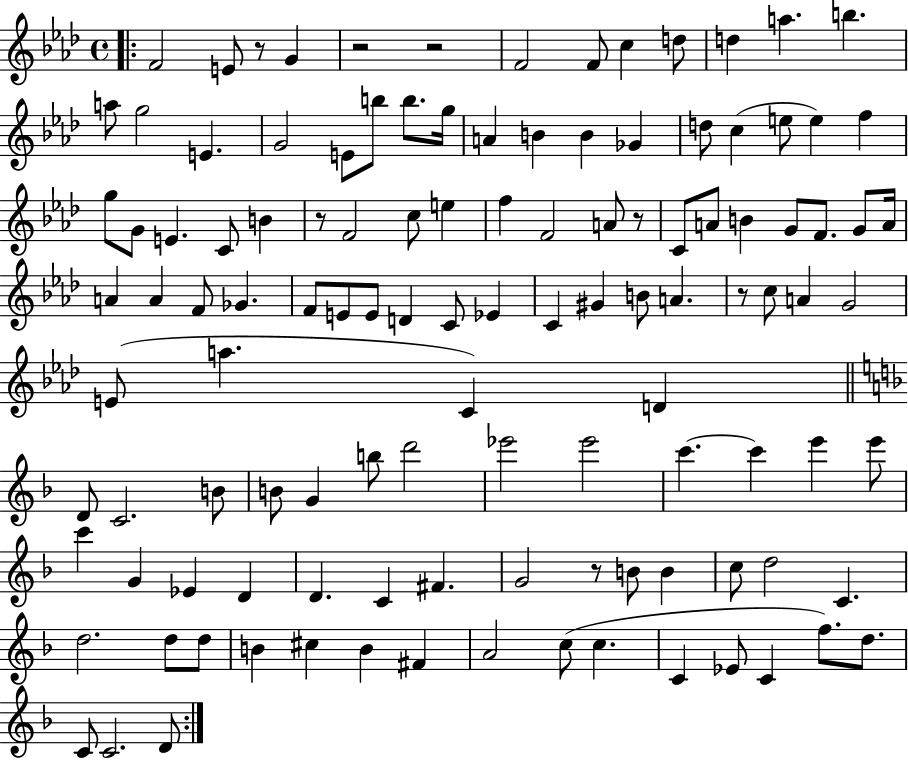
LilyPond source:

{
  \clef treble
  \time 4/4
  \defaultTimeSignature
  \key aes \major
  \repeat volta 2 { \bar ".|:" f'2 e'8 r8 g'4 | r2 r2 | f'2 f'8 c''4 d''8 | d''4 a''4. b''4. | \break a''8 g''2 e'4. | g'2 e'8 b''8 b''8. g''16 | a'4 b'4 b'4 ges'4 | d''8 c''4( e''8 e''4) f''4 | \break g''8 g'8 e'4. c'8 b'4 | r8 f'2 c''8 e''4 | f''4 f'2 a'8 r8 | c'8 a'8 b'4 g'8 f'8. g'8 a'16 | \break a'4 a'4 f'8 ges'4. | f'8 e'8 e'8 d'4 c'8 ees'4 | c'4 gis'4 b'8 a'4. | r8 c''8 a'4 g'2 | \break e'8( a''4. c'4) d'4 | \bar "||" \break \key d \minor d'8 c'2. b'8 | b'8 g'4 b''8 d'''2 | ees'''2 ees'''2 | c'''4.~ c'''4 e'''4 e'''8 | \break c'''4 g'4 ees'4 d'4 | d'4. c'4 fis'4. | g'2 r8 b'8 b'4 | c''8 d''2 c'4. | \break d''2. d''8 d''8 | b'4 cis''4 b'4 fis'4 | a'2 c''8( c''4. | c'4 ees'8 c'4 f''8.) d''8. | \break c'8 c'2. d'8 | }
}